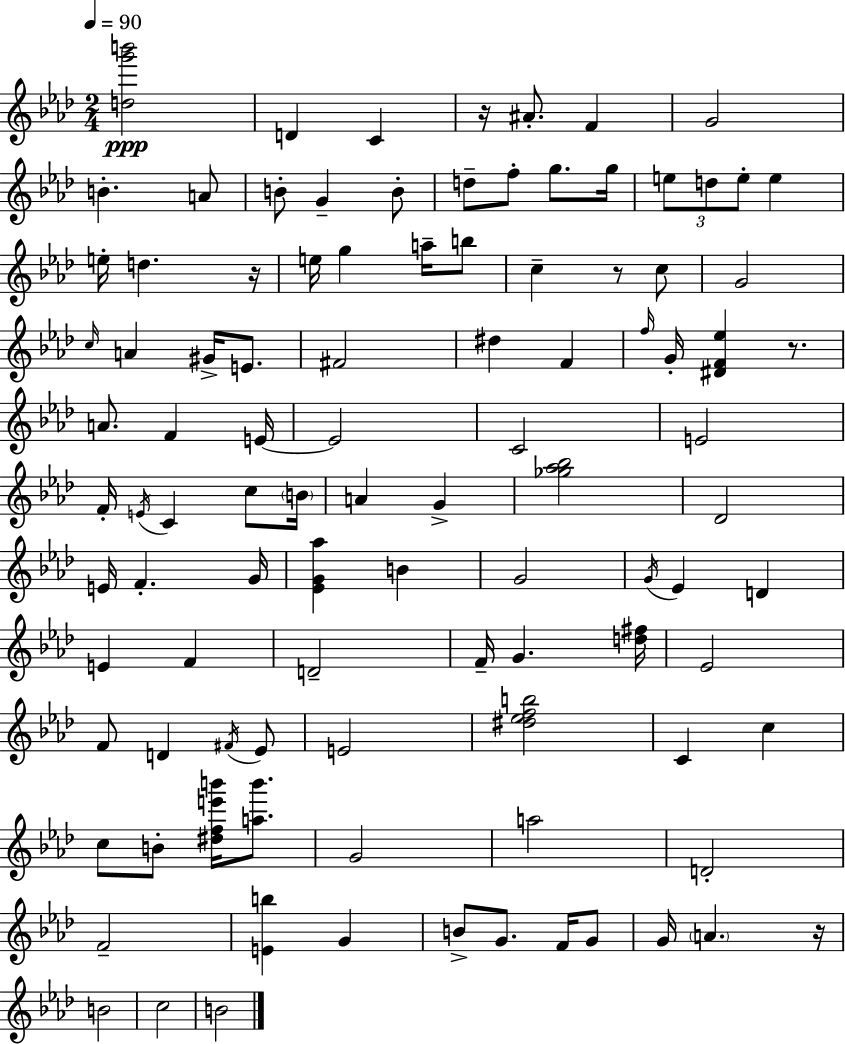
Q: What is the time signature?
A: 2/4